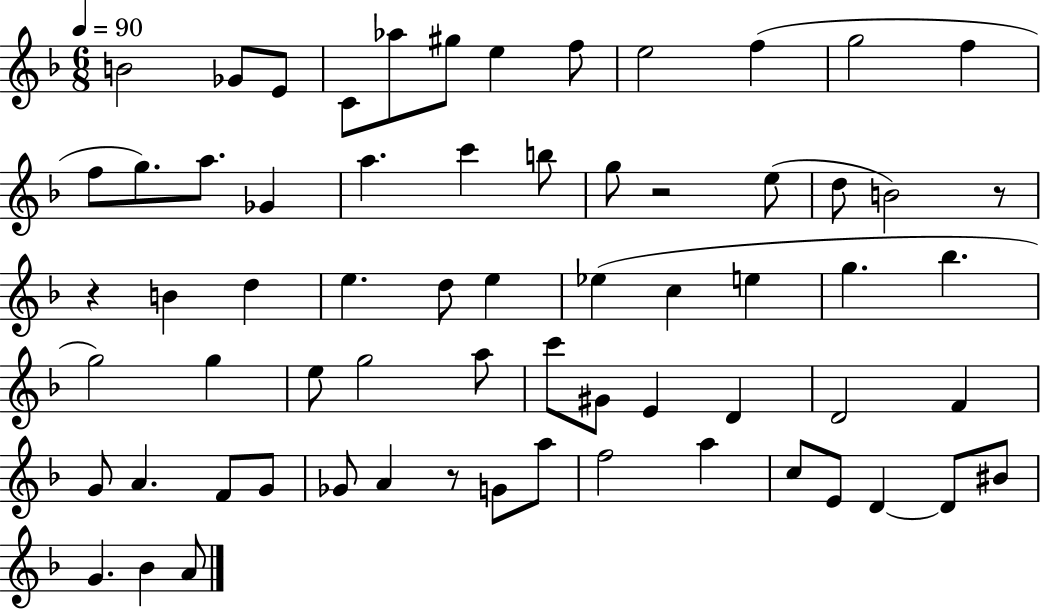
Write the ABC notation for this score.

X:1
T:
M:6/8
L:1/8
Q:1/4=90
K:F
=B4 _G E | C _a ^g e2 f | e4 (f2 | g4 f2 |
f g3/2) a3/2 _G2 | a3 c'2 =b | g z4 (e | d =B4) z |
z2 =B2 d2 | e3 d e2 | (_e2 c2 =e2 | g3 b3 |
g4) g2 | e g4 a | c' ^G E2 D2 | D4 F2 |
G A3 F G | _G A2 z =G a | f4 a2 | c E D2- D ^B |
G3 B2 A |]